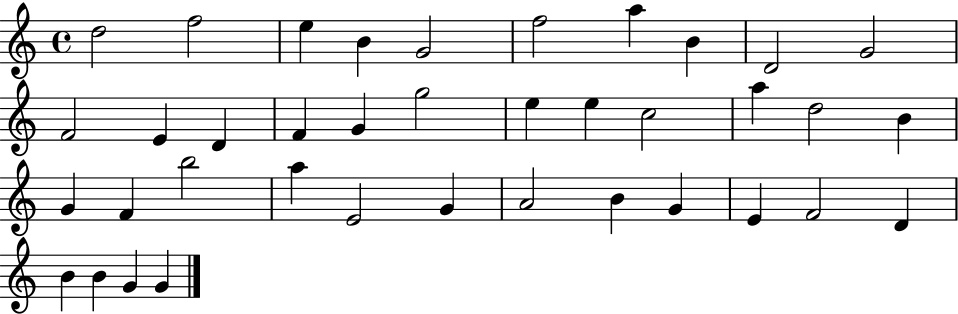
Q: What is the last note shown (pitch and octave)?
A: G4